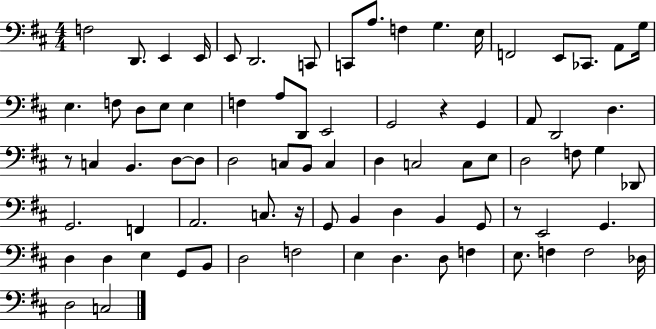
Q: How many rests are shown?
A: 4